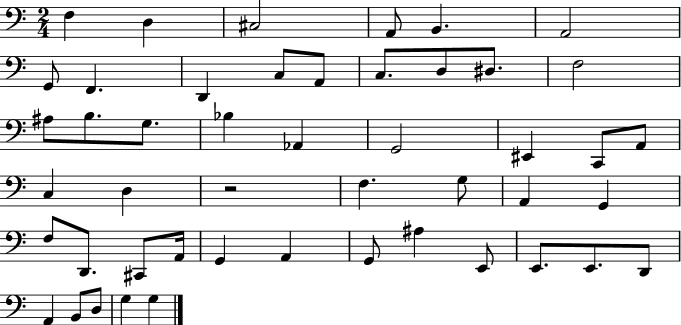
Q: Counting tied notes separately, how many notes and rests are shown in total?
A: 48